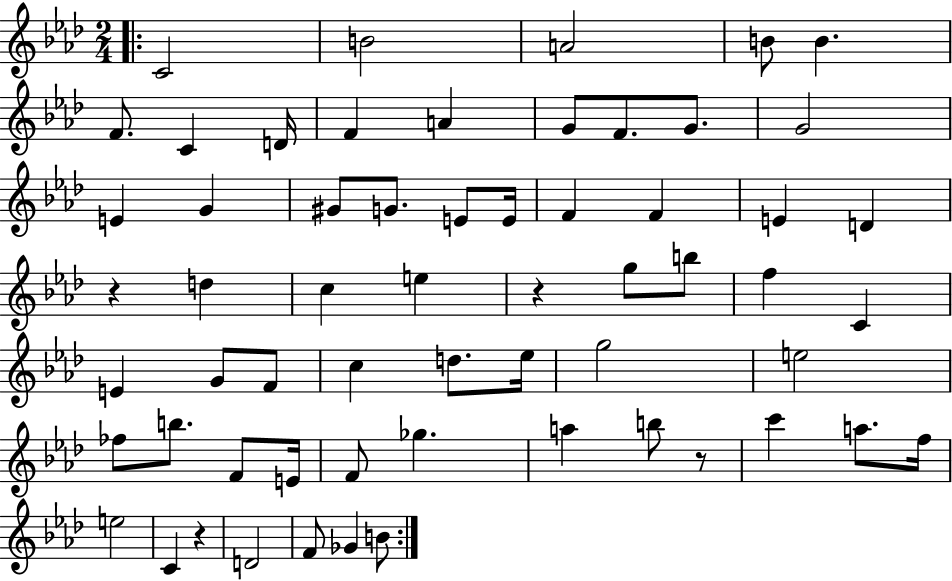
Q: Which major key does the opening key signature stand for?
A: Ab major